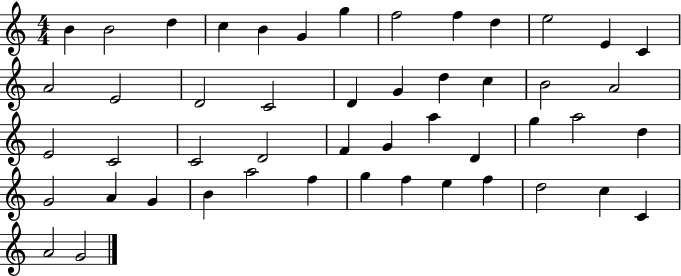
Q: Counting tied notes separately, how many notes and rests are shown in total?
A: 49